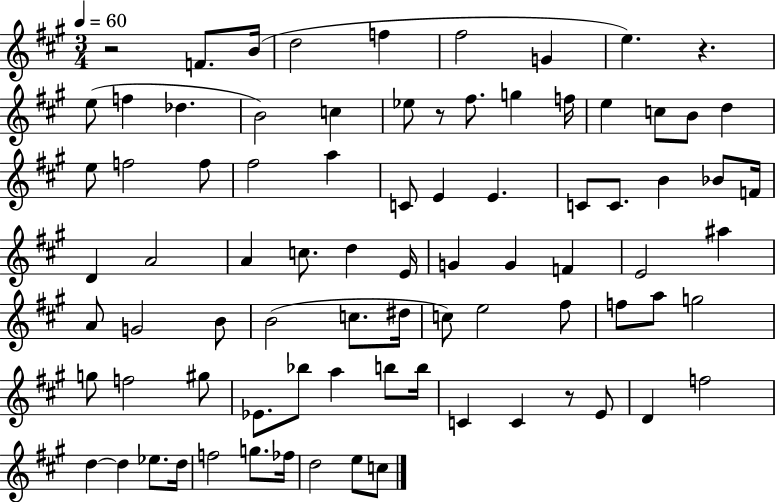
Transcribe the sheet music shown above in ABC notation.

X:1
T:
M:3/4
L:1/8
Q:1/4=60
K:A
z4 =F3/2 (B/2 | d4 =f2 | f4 =G2 | e3) z3 |
(e =f2 _d3 | B4) =c2 | _e z f3/2 =g2 =f/2 | e2 =c B d2 |
e =f4 =f | f4 a2 | =C E2 E3 | =C =C3/2 B2 _B =F/2 |
D2 A4 | A2 =c3/2 d2 E/2 | =G2 =G2 =F2 | E4 ^a2 |
A =G4 B | (B4 =c3/2 ^d/2 | =c) e4 f | =f a =g4 |
=g =f4 ^g | _E3/2 _b a2 =b =b/2 | =C2 =C2 z E | D2 =f4 |
d2- d2 _e3/2 d/2 | =f4 =g3/2 _f/2 | d4 e =c |]